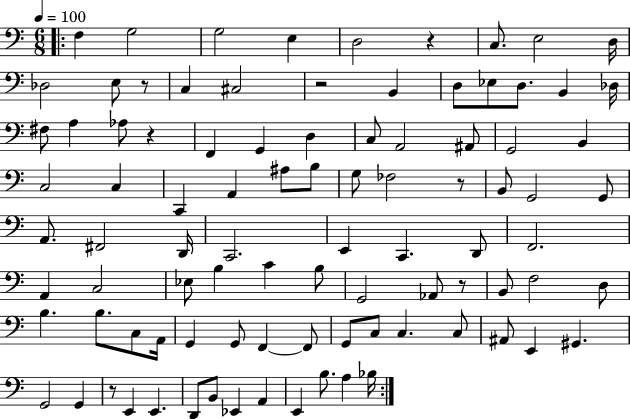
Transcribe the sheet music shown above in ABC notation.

X:1
T:
M:6/8
L:1/8
Q:1/4=100
K:C clef=bass
|: F,2 G,4 | G,4 E,2 | D,4 z2 | C,3/2 E,4 D,/2 |
_D,4 E, z | C,2 ^C,4 | z4 B,,2 | D, _E, D,3/2 B,,2 _D,/2 |
^F, A,2 _A, z2 | F,,2 G,,2 D,2 | C, A,,4 ^A,, | G,,4 B,,2 |
C,4 C,2 | C,,2 A,,2 ^A, B, | G, _F,4 z | B,, G,,4 G,, |
A,,3/2 ^F,,4 D,,/2 | C,,6 | E,,2 C,,3 D,, | F,,6 |
A,,2 C,4 | _E, B,2 C2 B, | G,,4 _A,, z | B,, F,4 D, |
B,3 B,3/2 C, A,,/2 | G,,2 G,, F,,2- F,, | G,, C, C,3 C, | ^A,, E,,2 ^G,,3 |
G,,4 G,,2 | z E,,2 E,,3 | D,, B,, _E,,2 A,,2 | E,,2 B,3/2 A,2 _B,/2 :|